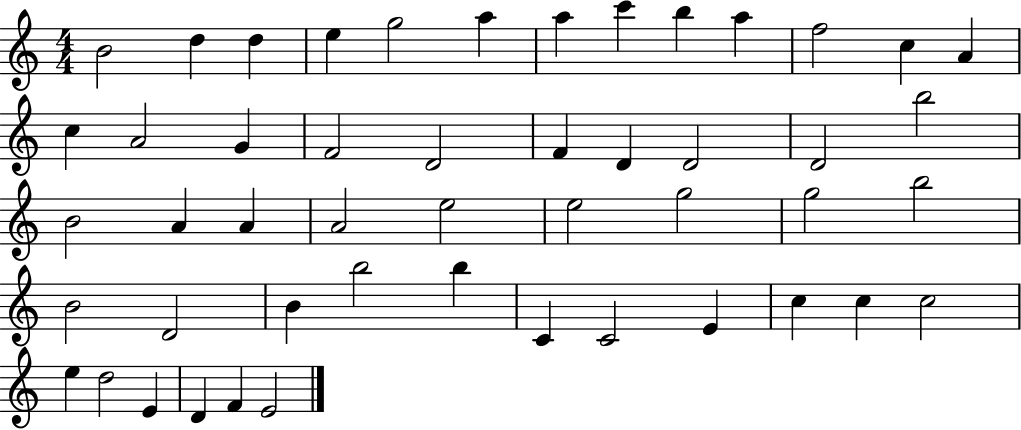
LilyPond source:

{
  \clef treble
  \numericTimeSignature
  \time 4/4
  \key c \major
  b'2 d''4 d''4 | e''4 g''2 a''4 | a''4 c'''4 b''4 a''4 | f''2 c''4 a'4 | \break c''4 a'2 g'4 | f'2 d'2 | f'4 d'4 d'2 | d'2 b''2 | \break b'2 a'4 a'4 | a'2 e''2 | e''2 g''2 | g''2 b''2 | \break b'2 d'2 | b'4 b''2 b''4 | c'4 c'2 e'4 | c''4 c''4 c''2 | \break e''4 d''2 e'4 | d'4 f'4 e'2 | \bar "|."
}